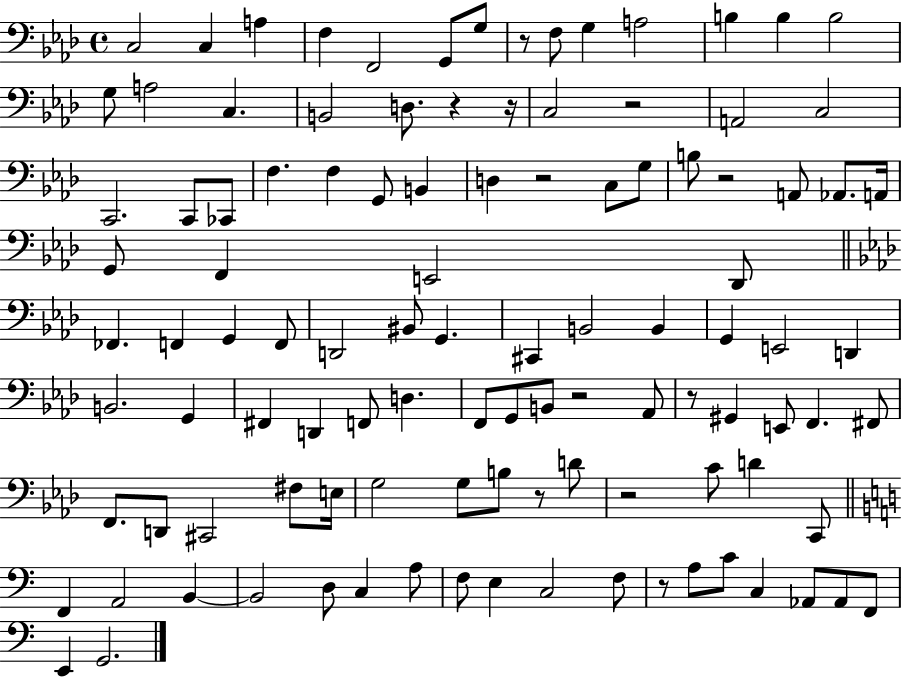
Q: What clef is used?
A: bass